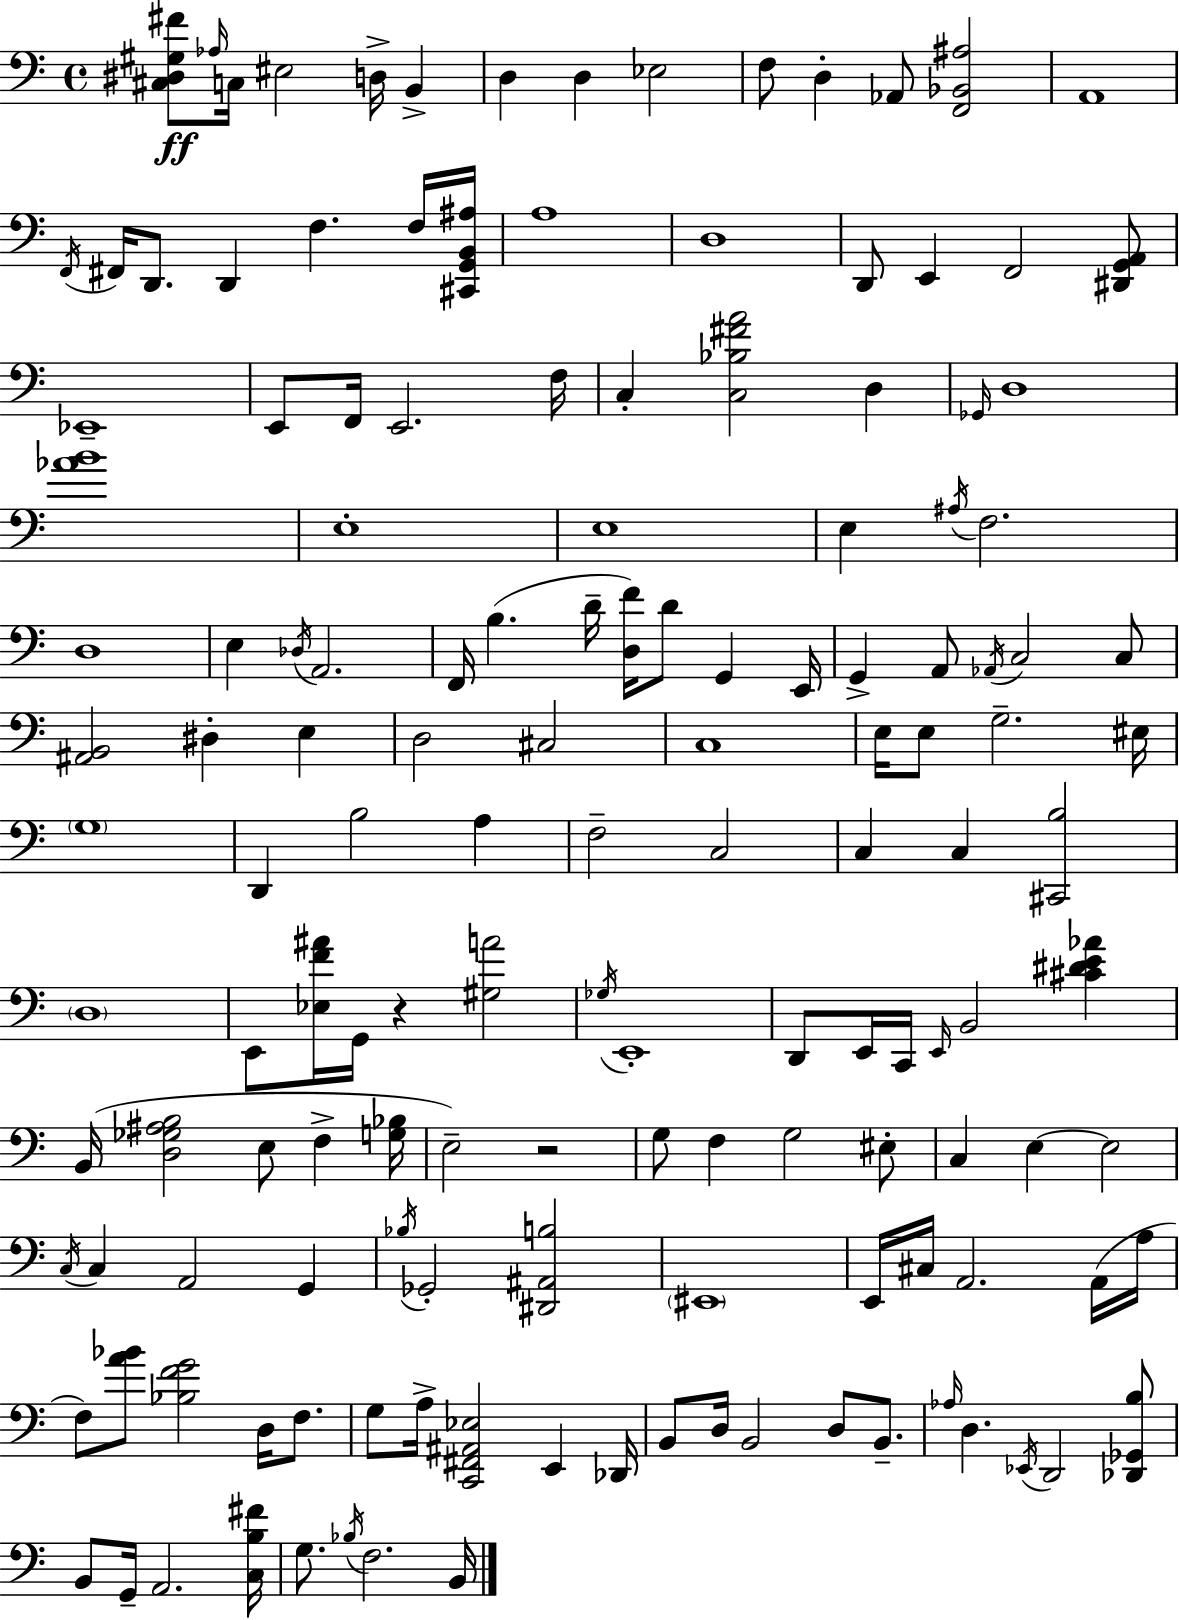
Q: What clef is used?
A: bass